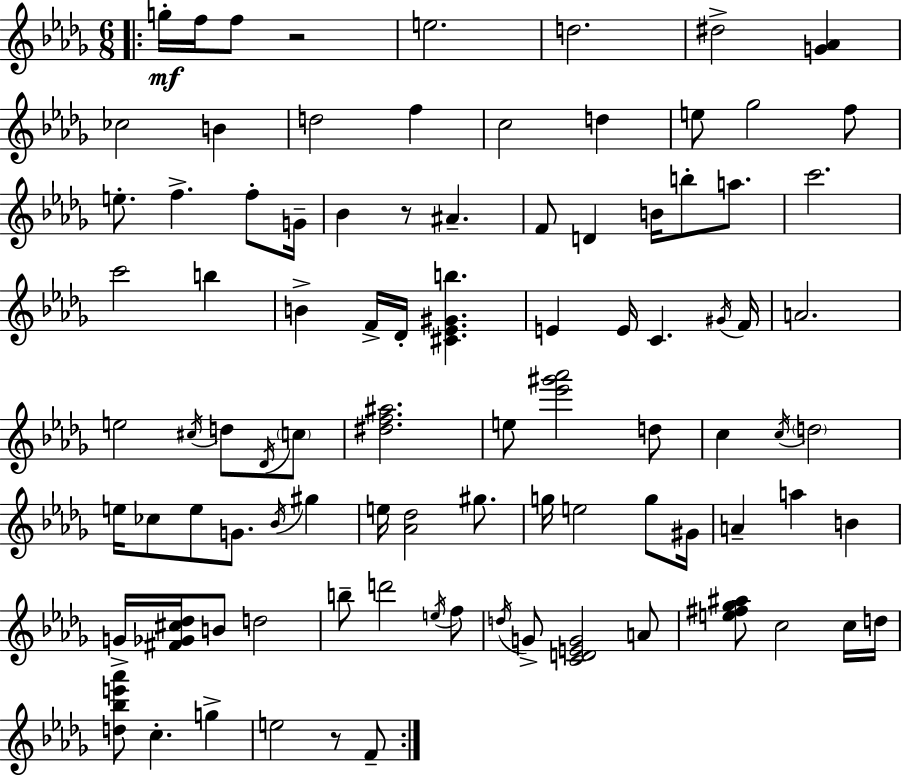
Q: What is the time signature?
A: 6/8